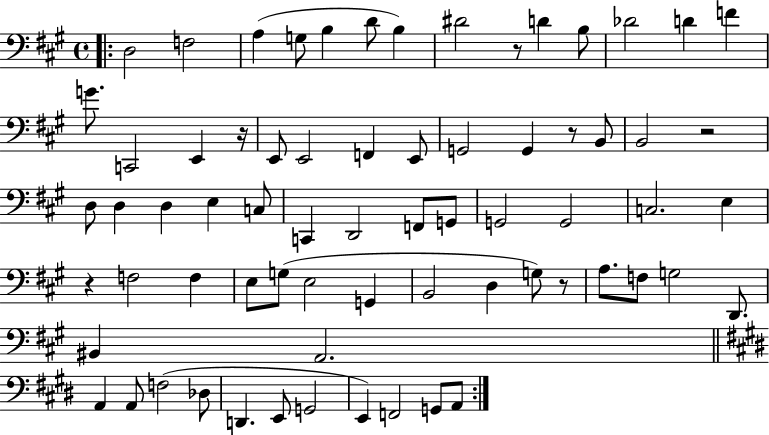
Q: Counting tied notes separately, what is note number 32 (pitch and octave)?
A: F2